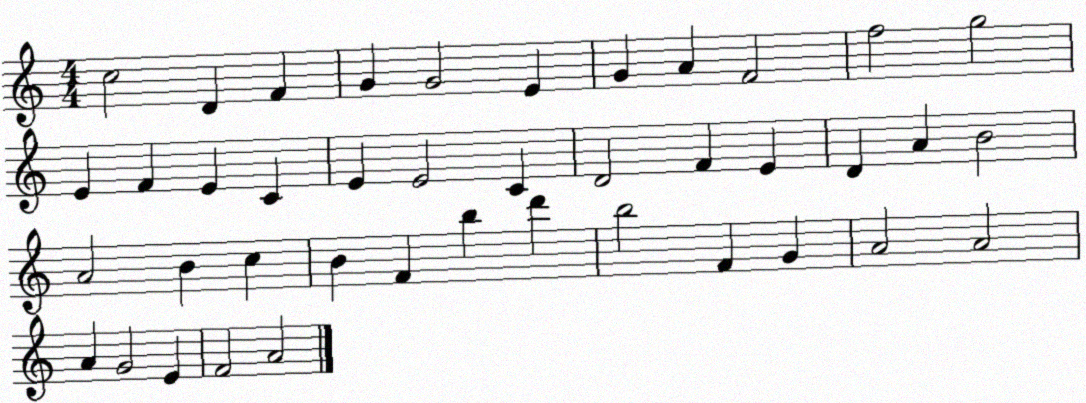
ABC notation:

X:1
T:
M:4/4
L:1/8
K:C
c4 D2 F2 | G2 G4 E2 | G2 A2 F4 | f4 g4 |
E2 F2 E2 C2 | E2 E4 C2 | D4 F2 E2 | D2 A2 B4 |
A4 B2 c2 | B2 F2 b2 d'2 | b4 F2 G2 | A4 A4 |
A2 G4 E2 | F4 A4 |]